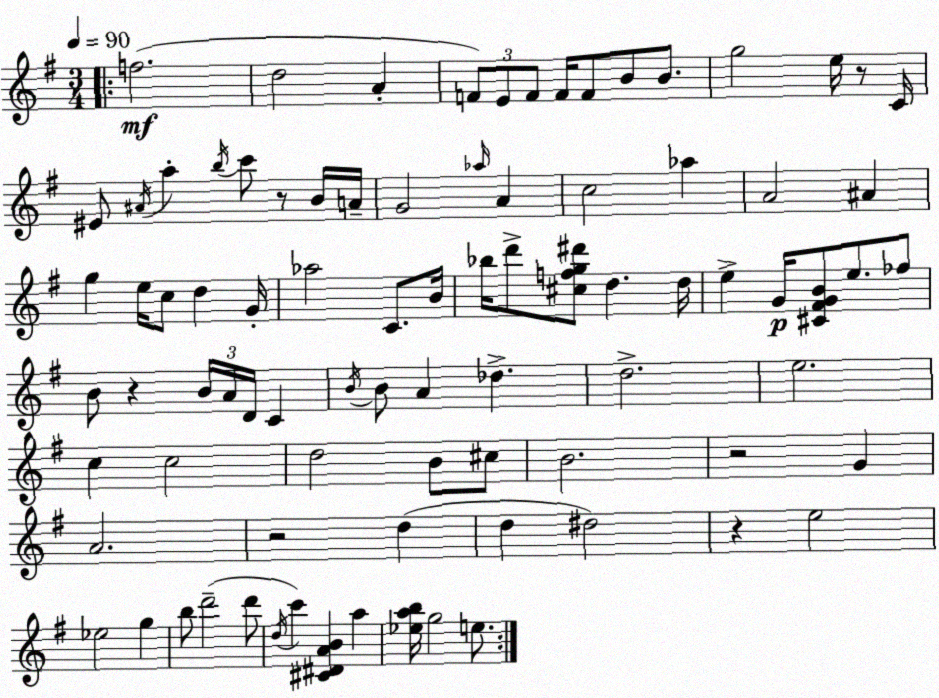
X:1
T:
M:3/4
L:1/8
Q:1/4=90
K:G
|: (!mf!=f6 | d4 .A2 | (3=F) E =F =F/2 =F B B3/2 | g4 e/2 z C/2 |
^E {/^A/2} .=a2 {/b/2} c' z B/2 !tenuto!=A/2 | G4 {_a/2} =A2 | c4 _a2 | A4 ^A2 |
g2 e/2 c d2 .G/2 | _a4 C3/2 B/2 | _b/2 !accent!d' [^c=fg^d'] =d3 =d/2 | !accent!e2 !p!G/2 [^CFGB] e3/2 _f |
B z2 (3B/2 A/2 D/2 C2 | {/B/2} B A2 !accent!_d3 | !accent!d6 | e6 |
c2 c4 | d4 B ^c | B6 | z4 G2 |
A6 | z4 (d2 | d2 ^d4) | z2 e4 |
_e4 g2 | b (!tenuto!d'4 d' | {/d/2} c'2) [^C^DAB]2 a2 | [_eab]/2 g4 =e3/2 :|